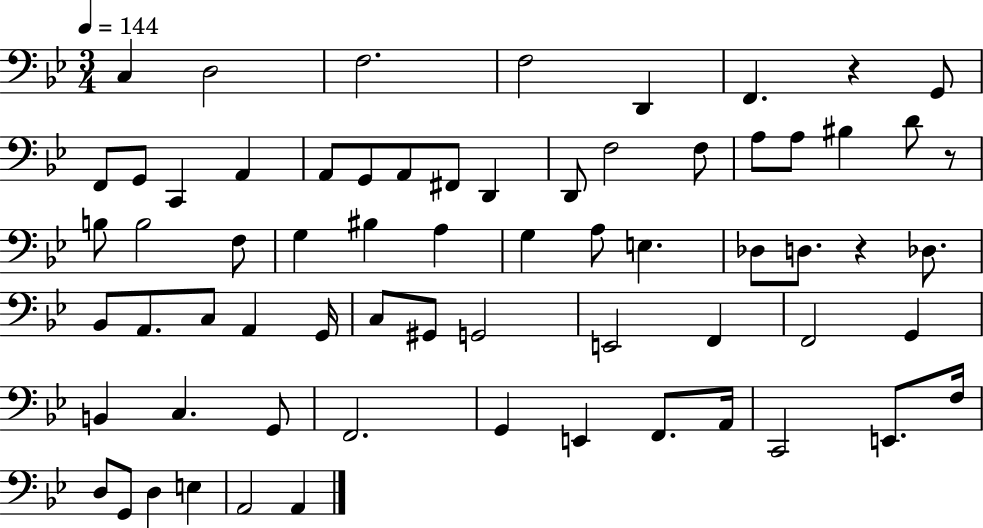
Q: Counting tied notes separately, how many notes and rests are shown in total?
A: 67